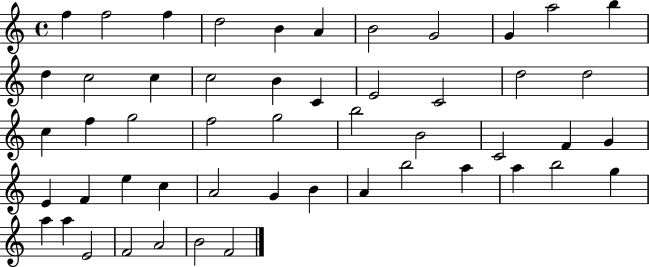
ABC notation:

X:1
T:
M:C
L:1/8
K:C
f2 f4 f2 | d4 B2 A2 | B4 G4 | G2 a4 b2 |
d2 c4 c2 | c4 B2 C2 | E4 C4 | d4 d4 |
c2 f2 g4 | f4 g4 | b4 B4 | C4 F2 G2 |
E2 F2 e2 c2 | A4 G2 B2 | A2 b4 a2 | a2 b4 g2 |
a2 a2 E4 | F4 A4 | B4 F4 |]